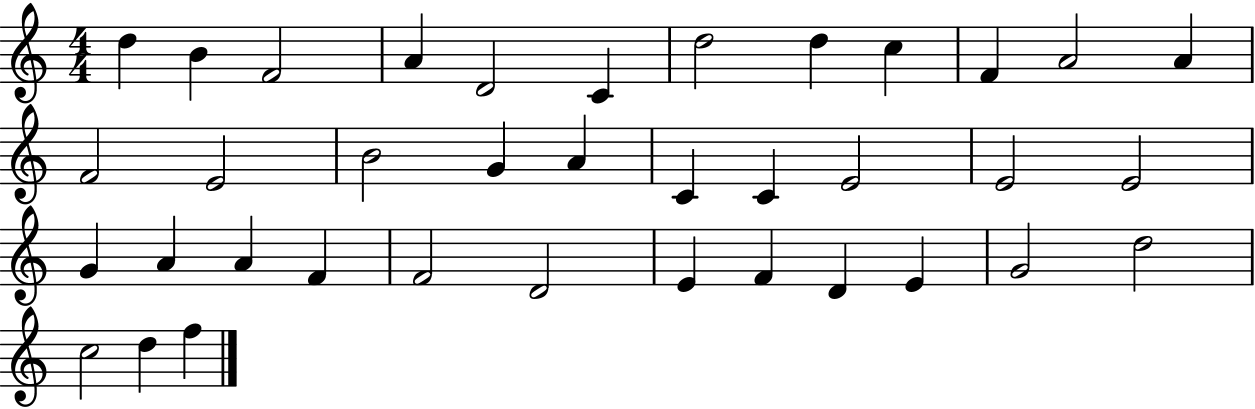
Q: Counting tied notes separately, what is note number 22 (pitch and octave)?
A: E4